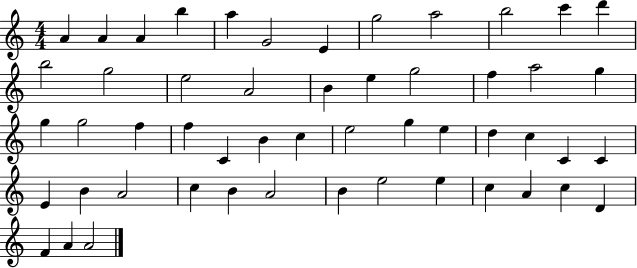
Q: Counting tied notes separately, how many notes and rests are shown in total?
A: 52